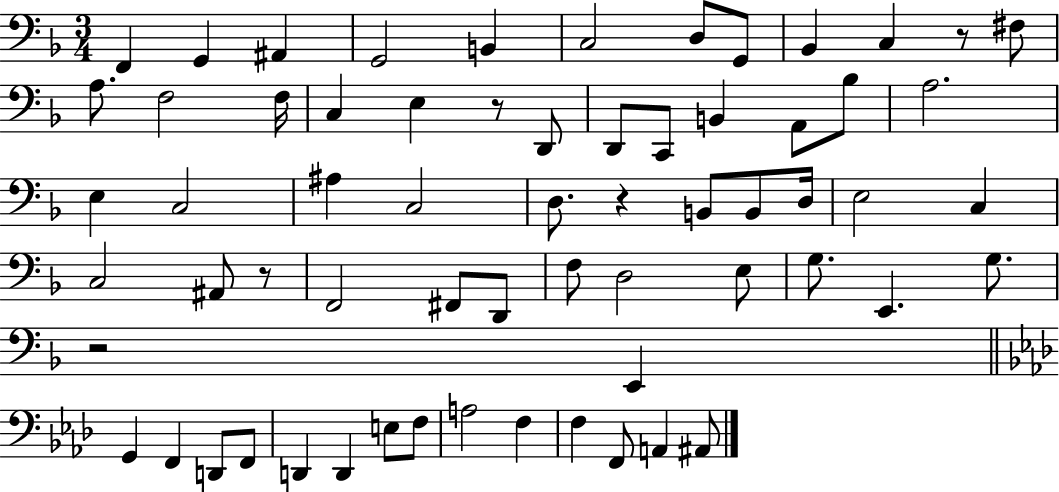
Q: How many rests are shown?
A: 5